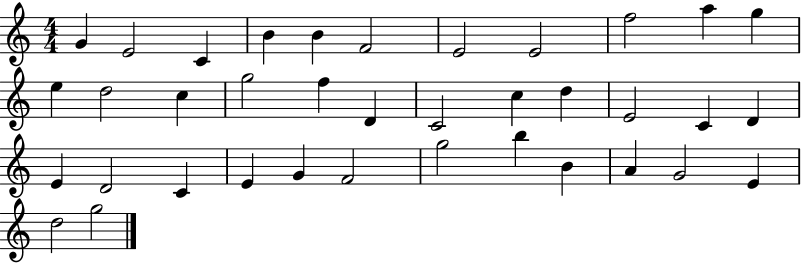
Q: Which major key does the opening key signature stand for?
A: C major